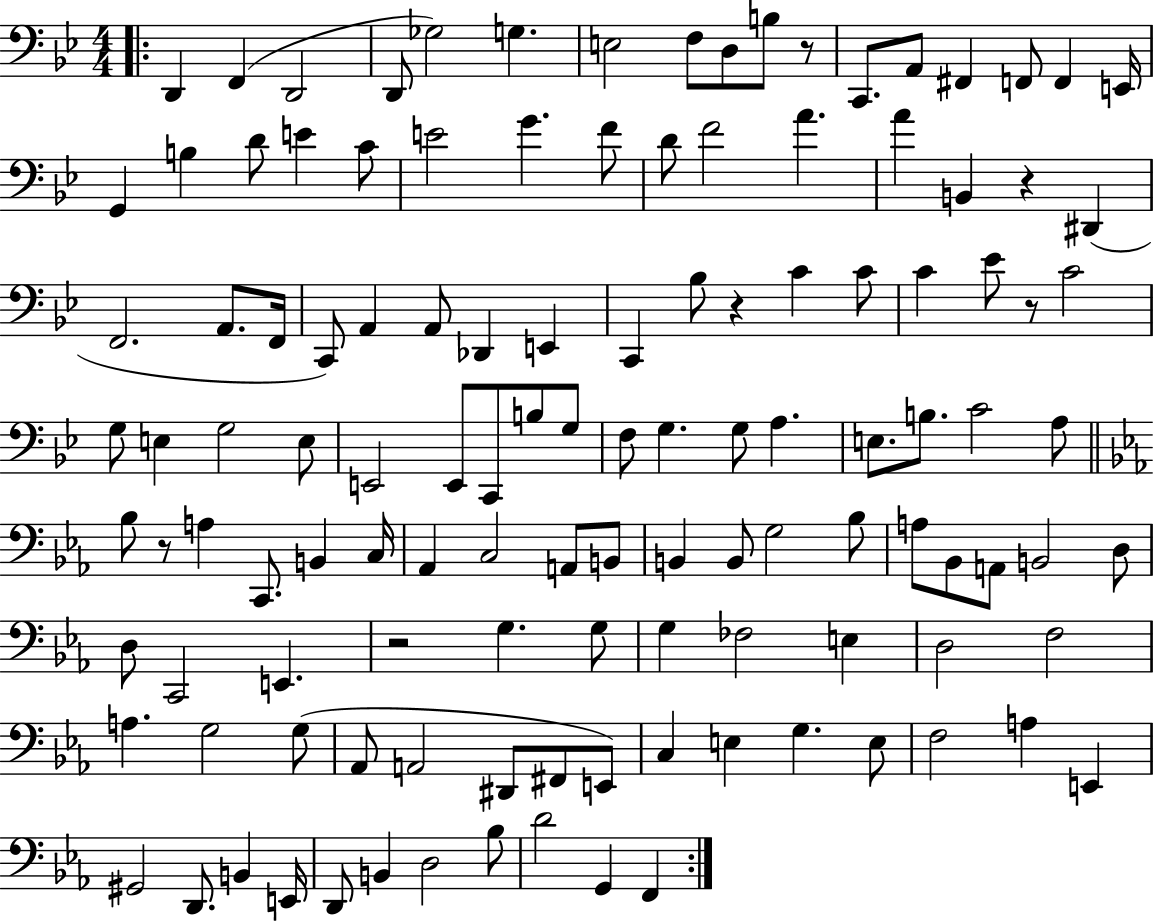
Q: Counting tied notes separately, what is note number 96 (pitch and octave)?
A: D#2